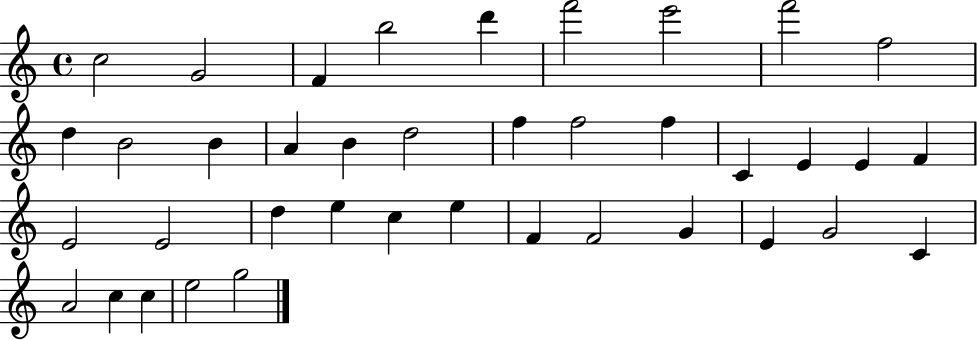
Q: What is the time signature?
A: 4/4